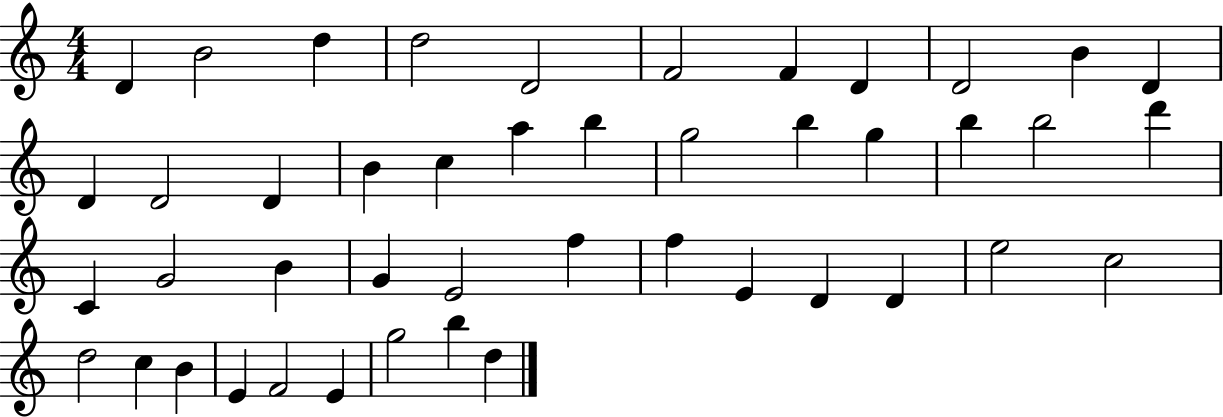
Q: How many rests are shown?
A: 0